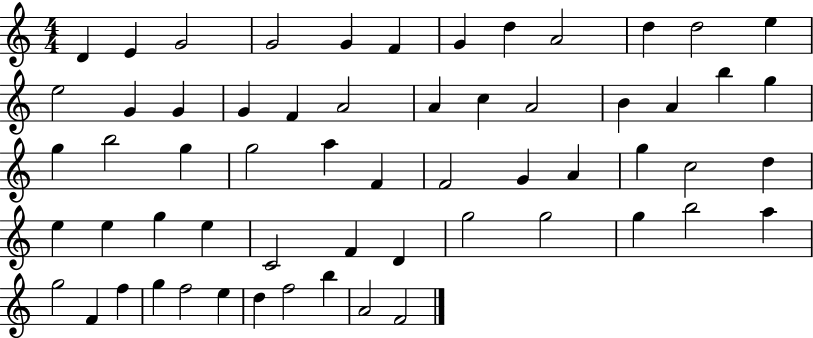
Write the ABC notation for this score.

X:1
T:
M:4/4
L:1/8
K:C
D2 E2 G4 | G4 G2 F2 | G2 d2 A4 | d2 d4 e2 |
e4 G2 G2 | G2 F2 A4 | A2 c2 A4 | B2 A2 b2 g2 |
g2 b4 g2 | g4 a2 F2 | F4 G2 A2 | g2 c4 d2 |
e2 e2 g2 e2 | C4 F2 D2 | g4 g4 | g2 b4 a2 |
g4 F2 f2 | g2 f4 e2 | d2 f4 b2 | A4 F4 |]